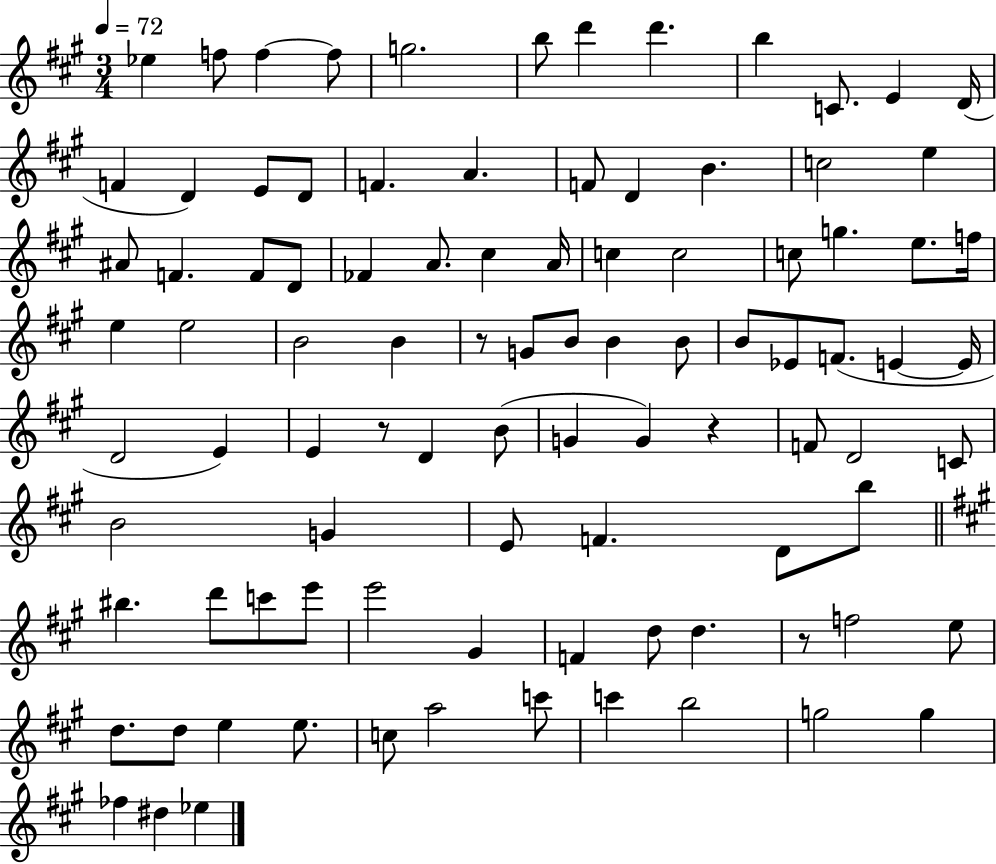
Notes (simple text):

Eb5/q F5/e F5/q F5/e G5/h. B5/e D6/q D6/q. B5/q C4/e. E4/q D4/s F4/q D4/q E4/e D4/e F4/q. A4/q. F4/e D4/q B4/q. C5/h E5/q A#4/e F4/q. F4/e D4/e Fb4/q A4/e. C#5/q A4/s C5/q C5/h C5/e G5/q. E5/e. F5/s E5/q E5/h B4/h B4/q R/e G4/e B4/e B4/q B4/e B4/e Eb4/e F4/e. E4/q E4/s D4/h E4/q E4/q R/e D4/q B4/e G4/q G4/q R/q F4/e D4/h C4/e B4/h G4/q E4/e F4/q. D4/e B5/e B#5/q. D6/e C6/e E6/e E6/h G#4/q F4/q D5/e D5/q. R/e F5/h E5/e D5/e. D5/e E5/q E5/e. C5/e A5/h C6/e C6/q B5/h G5/h G5/q Fb5/q D#5/q Eb5/q